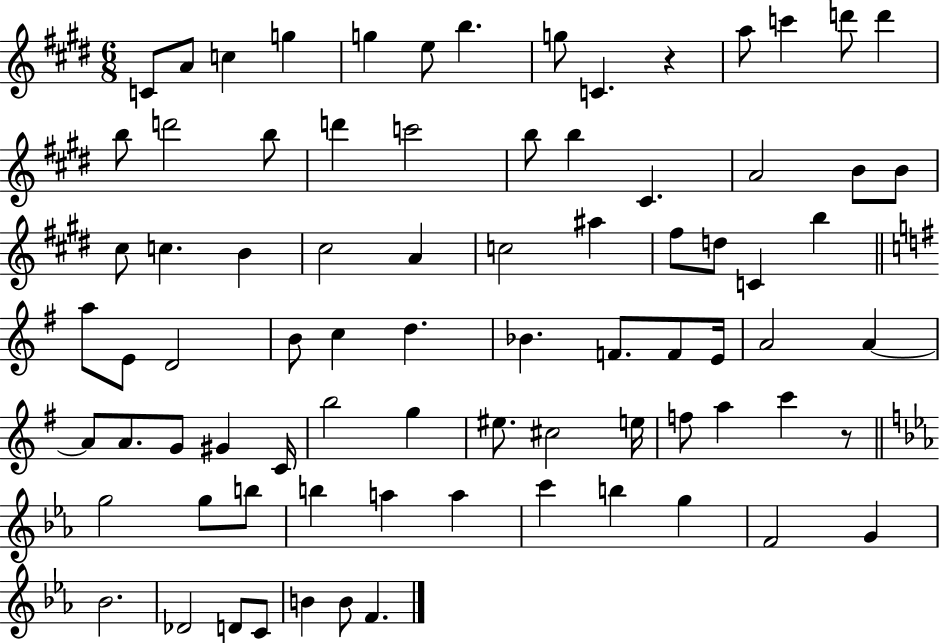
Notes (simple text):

C4/e A4/e C5/q G5/q G5/q E5/e B5/q. G5/e C4/q. R/q A5/e C6/q D6/e D6/q B5/e D6/h B5/e D6/q C6/h B5/e B5/q C#4/q. A4/h B4/e B4/e C#5/e C5/q. B4/q C#5/h A4/q C5/h A#5/q F#5/e D5/e C4/q B5/q A5/e E4/e D4/h B4/e C5/q D5/q. Bb4/q. F4/e. F4/e E4/s A4/h A4/q A4/e A4/e. G4/e G#4/q C4/s B5/h G5/q E#5/e. C#5/h E5/s F5/e A5/q C6/q R/e G5/h G5/e B5/e B5/q A5/q A5/q C6/q B5/q G5/q F4/h G4/q Bb4/h. Db4/h D4/e C4/e B4/q B4/e F4/q.